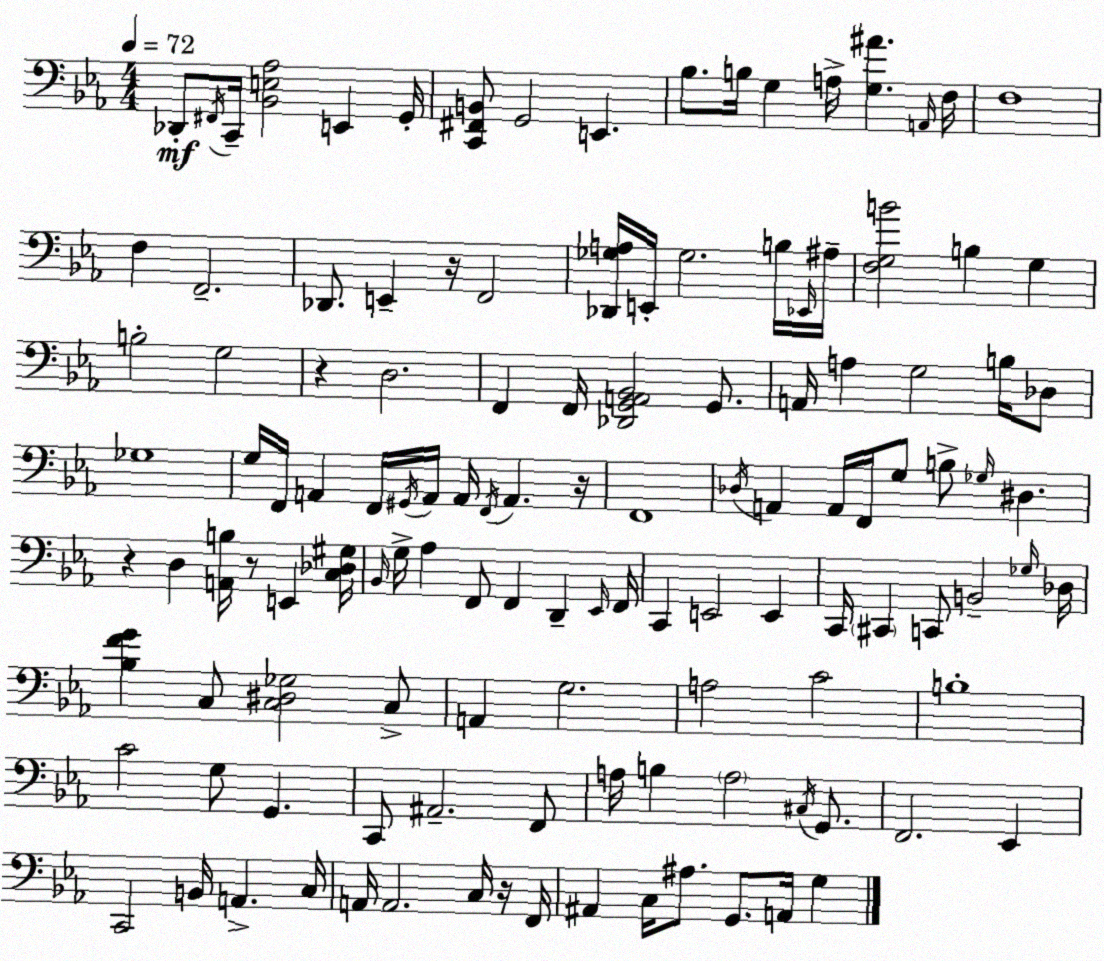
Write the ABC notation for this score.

X:1
T:
M:4/4
L:1/8
Q:1/4=72
K:Cm clef=bass
!mf!._D,, {/^F,,/2} !tenuto!C,,/2 [B,,=E,A,]4 =E,,2 .G,,/2 | [C,,^F,,=B,,] G,,4 =E,,3 | B,3/2 =B,/2 G,2 !accent!=A,/2 [G,^A]3 {=A,,/2} F,/2 | F,8 |
F,2 !tenuto!F,,6 | _D,,3/2 !tenuto!=E,,2 z/2 F,,4 | [_D,,_G,=A,]/2 .=E,,/2 _G,6 =B,/2 {_E,,/2} !tenuto!^A,/2 | [F,G,=B]4 =B,2 G,2 |
.=B,4 G,4 | z2 D,6 | F,,2 F,,/2 [_D,,G,,=A,,B,,]4 G,,3/2 | =A,,/2 =A,2 G,4 =B,/2 _D, |
_G,8 | G,/2 F,,/2 =A,,2 F,,/2 {/^G,,/2} =A,,/2 =A,,/2 {/F,,/2} =A,,3 z/2 | F,,8 | {/_D,/2} =A,,2 =A,,/2 F,,/2 G, !accent!=B, {_G,/2} ^D,3 |
z2 D,2 [=A,,=B,]/2 z =E,,2 [C,_D,^G,]/2 | {B,,/2} !accent!G,/2 A,2 F,, F,,2 !tenuto!D,,2 {E,,/2} F,,/2 | C,,2 =E,,4 =E,,2 | C,,/2 ^C,,2 =C,, !tenuto!=B,,4 {_G,/2} _D,/2 |
[B,FG]2 C, [C,^D,_G,]4 !accent!C, | =A,,2 G,6 | =A,4 C4 | .=B,8 |
C4 G, G,,3 | C,, !tenuto!^A,,6 F,, | =A,/2 =B,2 =A,4 {/^C,/2} G,,3/2 | F,,6 E,,2 |
C,,4 =B,,/2 !accent!=A,,3 C,/2 | =A,,/2 =A,,6 C,/2 z/2 F,,/2 | ^A,,2 C,/2 ^A,3/2 G,,3/2 =A,,/2 G,2 |]